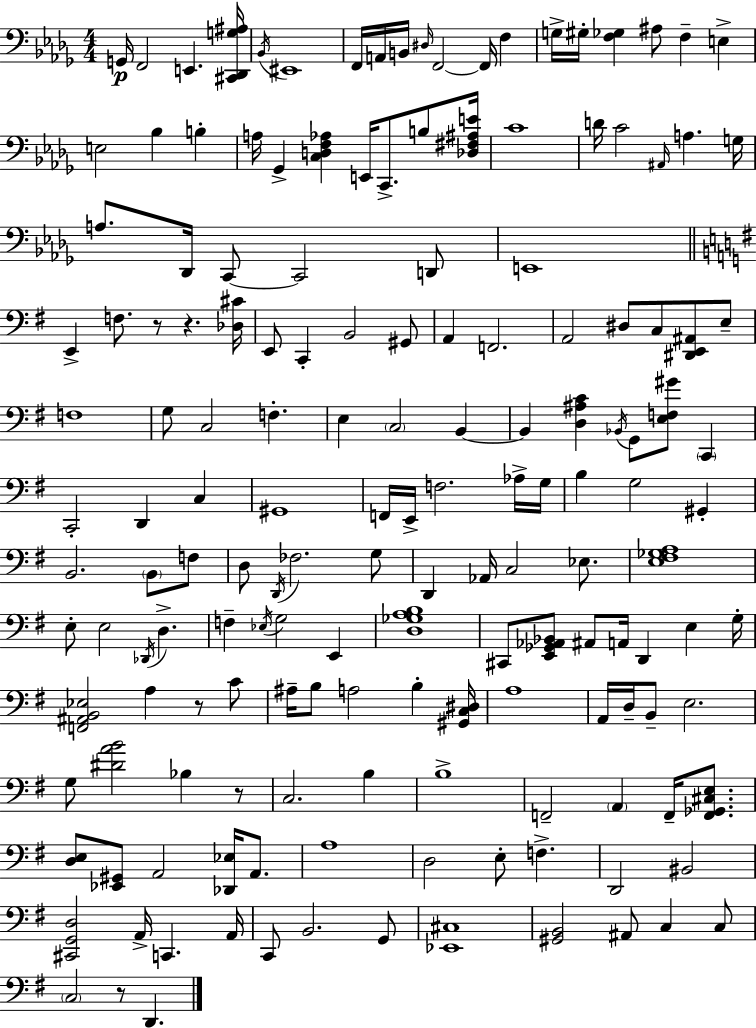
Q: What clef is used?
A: bass